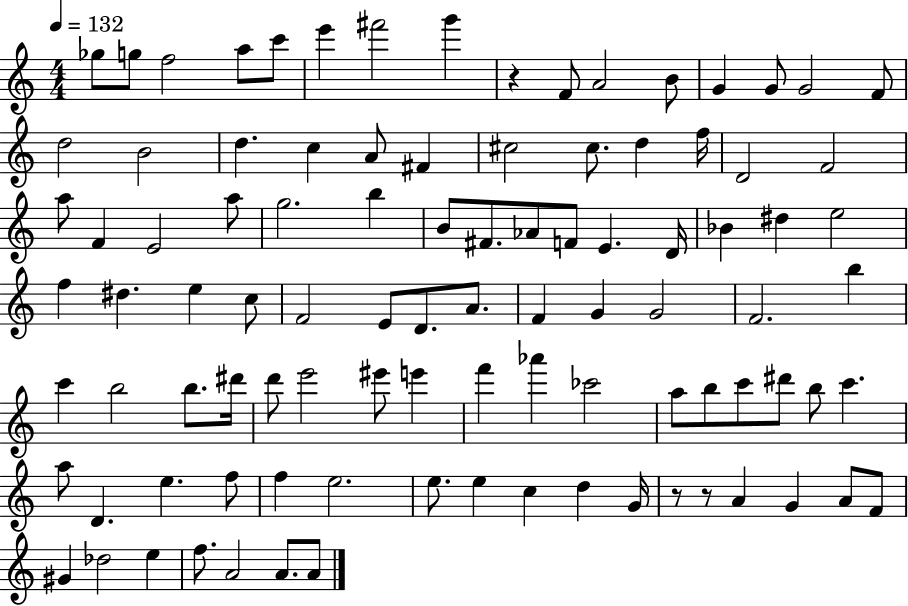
{
  \clef treble
  \numericTimeSignature
  \time 4/4
  \key c \major
  \tempo 4 = 132
  ges''8 g''8 f''2 a''8 c'''8 | e'''4 fis'''2 g'''4 | r4 f'8 a'2 b'8 | g'4 g'8 g'2 f'8 | \break d''2 b'2 | d''4. c''4 a'8 fis'4 | cis''2 cis''8. d''4 f''16 | d'2 f'2 | \break a''8 f'4 e'2 a''8 | g''2. b''4 | b'8 fis'8. aes'8 f'8 e'4. d'16 | bes'4 dis''4 e''2 | \break f''4 dis''4. e''4 c''8 | f'2 e'8 d'8. a'8. | f'4 g'4 g'2 | f'2. b''4 | \break c'''4 b''2 b''8. dis'''16 | d'''8 e'''2 eis'''8 e'''4 | f'''4 aes'''4 ces'''2 | a''8 b''8 c'''8 dis'''8 b''8 c'''4. | \break a''8 d'4. e''4. f''8 | f''4 e''2. | e''8. e''4 c''4 d''4 g'16 | r8 r8 a'4 g'4 a'8 f'8 | \break gis'4 des''2 e''4 | f''8. a'2 a'8. a'8 | \bar "|."
}